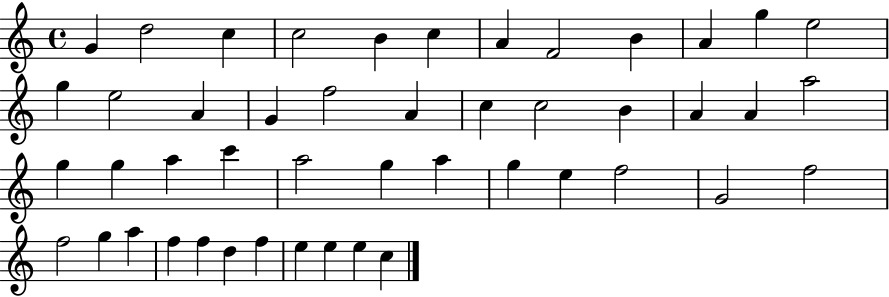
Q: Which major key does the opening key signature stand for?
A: C major